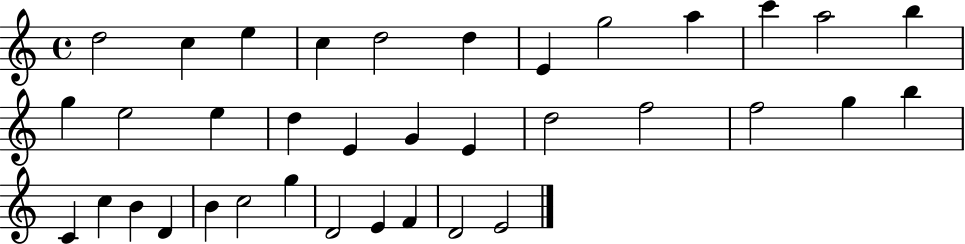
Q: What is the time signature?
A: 4/4